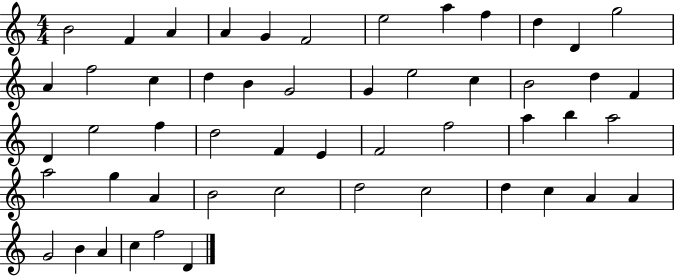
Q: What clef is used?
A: treble